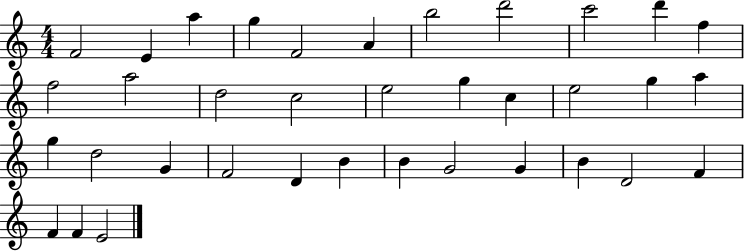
F4/h E4/q A5/q G5/q F4/h A4/q B5/h D6/h C6/h D6/q F5/q F5/h A5/h D5/h C5/h E5/h G5/q C5/q E5/h G5/q A5/q G5/q D5/h G4/q F4/h D4/q B4/q B4/q G4/h G4/q B4/q D4/h F4/q F4/q F4/q E4/h